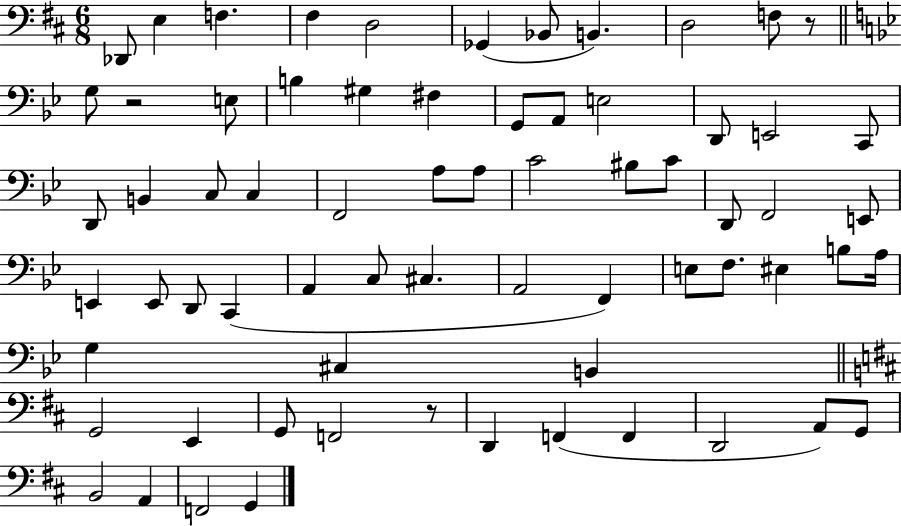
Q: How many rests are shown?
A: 3